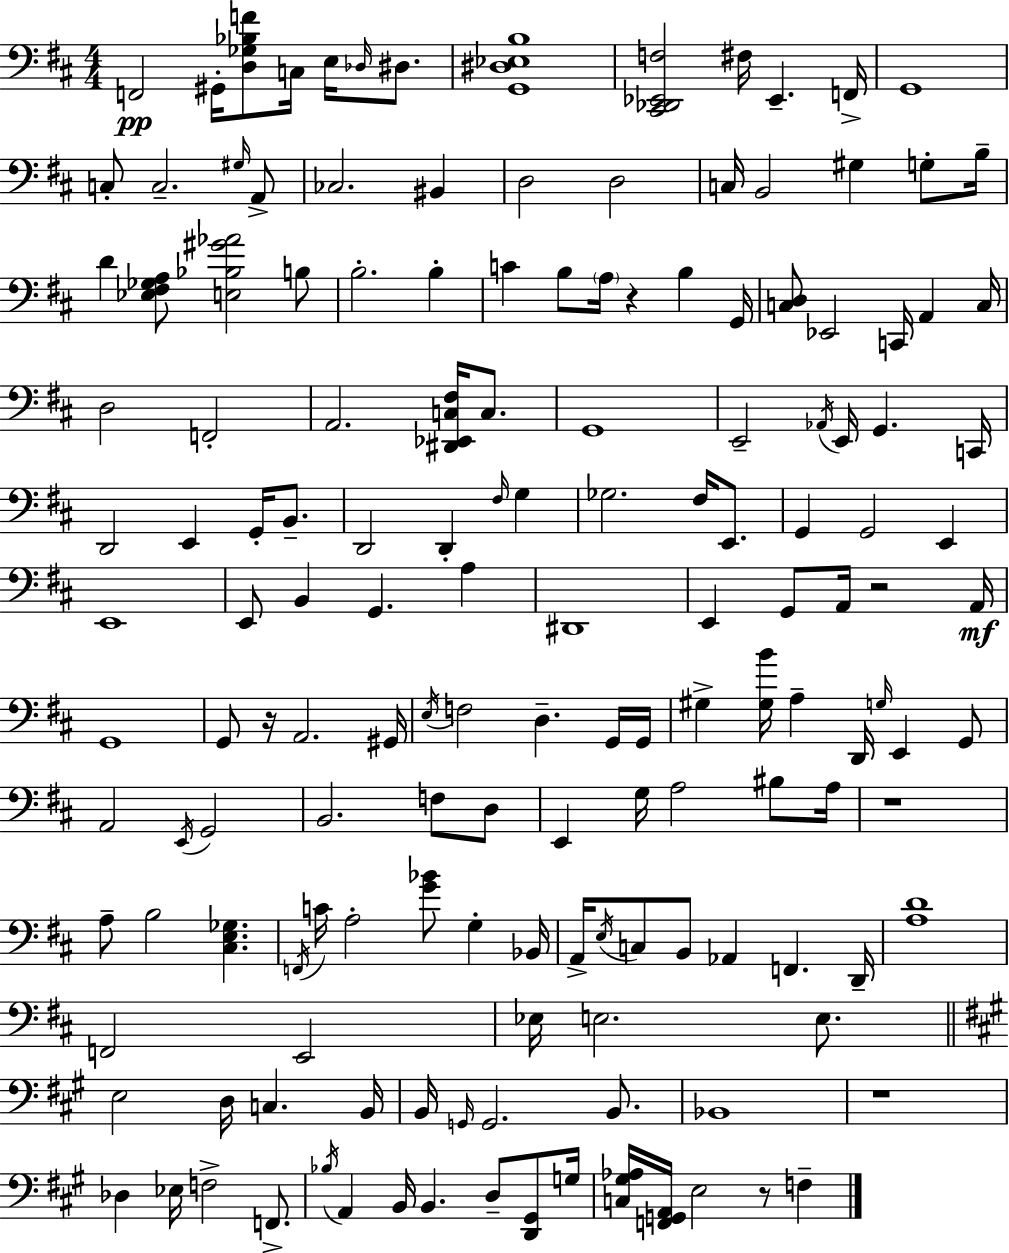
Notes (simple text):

F2/h G#2/s [D3,Gb3,Bb3,F4]/e C3/s E3/s {Db3/s} D#3/e. [G2,D#3,Eb3,B3]/w [C#2,Db2,Eb2,F3]/h F#3/s Eb2/q. F2/s G2/w C3/e C3/h. {G#3/s} A2/e Cb3/h. B#2/q D3/h D3/h C3/s B2/h G#3/q G3/e B3/s D4/q [Eb3,F#3,Gb3,A3]/e [E3,Bb3,G#4,Ab4]/h B3/e B3/h. B3/q C4/q B3/e A3/s R/q B3/q G2/s [C3,D3]/e Eb2/h C2/s A2/q C3/s D3/h F2/h A2/h. [D#2,Eb2,C3,F#3]/s C3/e. G2/w E2/h {Ab2/s} E2/s G2/q. C2/s D2/h E2/q G2/s B2/e. D2/h D2/q {F#3/s} G3/q Gb3/h. F#3/s E2/e. G2/q G2/h E2/q E2/w E2/e B2/q G2/q. A3/q D#2/w E2/q G2/e A2/s R/h A2/s G2/w G2/e R/s A2/h. G#2/s {E3/s} F3/h D3/q. G2/s G2/s G#3/q [G#3,B4]/s A3/q D2/s {G3/s} E2/q G2/e A2/h {E2/s} G2/h B2/h. F3/e D3/e E2/q G3/s A3/h B#3/e A3/s R/w A3/e B3/h [C#3,E3,Gb3]/q. {F2/s} C4/s A3/h [G4,Bb4]/e G3/q Bb2/s A2/s {E3/s} C3/e B2/e Ab2/q F2/q. D2/s [A3,D4]/w F2/h E2/h Eb3/s E3/h. E3/e. E3/h D3/s C3/q. B2/s B2/s {G2/s} G2/h. B2/e. Bb2/w R/w Db3/q Eb3/s F3/h F2/e. {Bb3/s} A2/q B2/s B2/q. D3/e [D2,G#2]/e G3/s [C3,G#3,Ab3]/s [F2,G2,A2]/s E3/h R/e F3/q